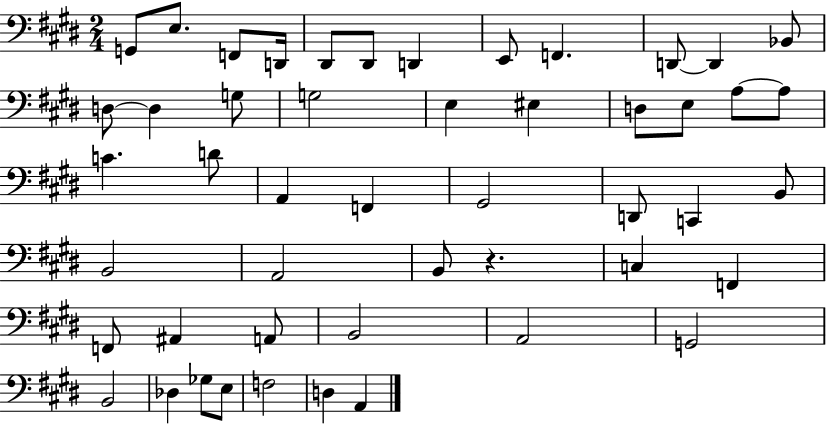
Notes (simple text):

G2/e E3/e. F2/e D2/s D#2/e D#2/e D2/q E2/e F2/q. D2/e D2/q Bb2/e D3/e D3/q G3/e G3/h E3/q E#3/q D3/e E3/e A3/e A3/e C4/q. D4/e A2/q F2/q G#2/h D2/e C2/q B2/e B2/h A2/h B2/e R/q. C3/q F2/q F2/e A#2/q A2/e B2/h A2/h G2/h B2/h Db3/q Gb3/e E3/e F3/h D3/q A2/q